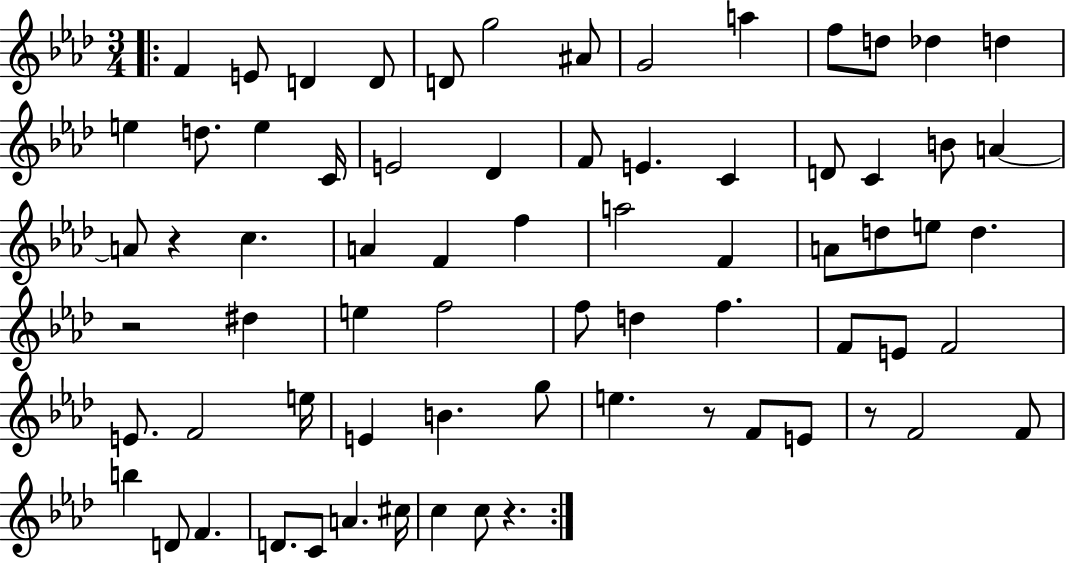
X:1
T:
M:3/4
L:1/8
K:Ab
|: F2 =E =D2 =D | =D g4 ^A | G4 =a2 | f =d _d2 =d2 |
=e2 =d3/2 =e2 C/2 | =E4 D2 | F =E3 C2 | =D C2 =B =A2- |
=A z2 c3 | =A2 F2 f2 | =a4 F2 | =A =d =e =d3 |
z4 ^d2 | =e2 f4 | f =d2 f3 | F =E F4 |
=E3/2 F4 =e/2 | =E2 =B3 g | =e3 z F =E | z F4 F |
=b2 =D F3 | =D3/2 C =A3 ^c/2 | c2 c z3 :|